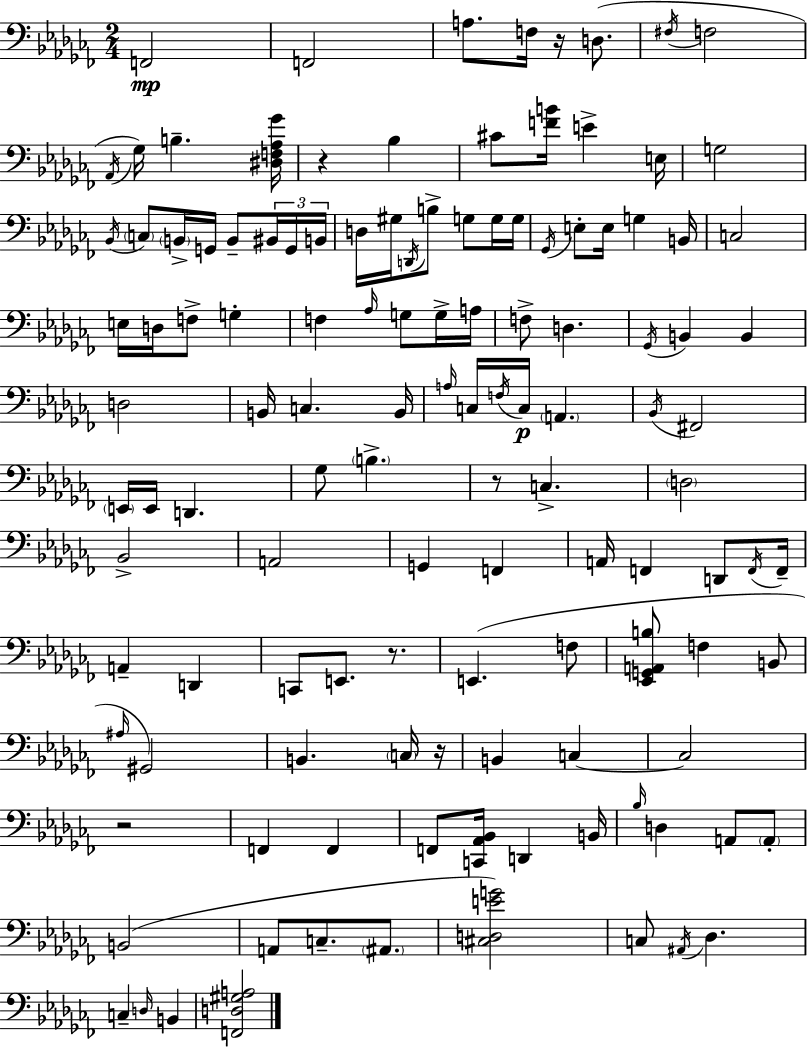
X:1
T:
M:2/4
L:1/8
K:Abm clef=bass
!mp!=F,,4 | =F,,4 | =A,3/2 =F,/2 z/2 (=D,3/2 | {/^F,/2} =F,4 |
{/A,,/2} G,/2) !tenuto!=B,3 [^D,=F,A,G]/2 | z2 B,2 | ^C [=F=B]/2 !accent!=E2 =E,/2 | =G,4 |
{/B,,/2} =C, !accent!=B,,/2 =G,,/2 !tenuto!=B,, (3^B,,/2 =G,,/2 =B,,/2 | =D,/2 ^G,/2 {/=D,,/2} !accent!=B, =G, =G,/2 =G,/2 | {/G,,/2} .=E, =E,/2 =G,2 =B,,/2 | =C,4 |
=E,/2 =D,/2 !accent!=F, .=G,2 | =F,2 {A,/2} =G, !accent!=G,/2 =A,/2 | !accent!=F, =D,3 | {/G,,/2} =B,,2 =B,,2 |
=D,4 | =B,,/2 =C,3 =B,,/2 | {=A,/2} =C,/2 {/=F,/2} !p!=C,/2 =A,,3 | {/B,,/2} ^F,,4 |
=E,,/2 =E,,/2 =D,,3 | G, !accent!=B,3 | z !accent!=C,3 | =D,4 |
!accent!B,,4 | =A,,4 | =G,,2 =F,,2 | =A,,/2 =F,,2 =D,, {/=F,,/2} !tenuto!=F,,/2 |
!tenuto!=A,,2 =D,,2 | =C,, =E,,3/2 z3/2 | (=E,,3 =F, | [E,,=G,,=A,,=B,] =F,2 =B,, |
{^A,/2} ^G,,4) | =B,,3 =C,/2 z/2 | =B,,2 =C,2- | =C,4 |
z4 | =F,,2 =F,,2 | =F,, [=C,,A,,B,,]/2 =D,,2 =B,,/2 | {B,/2} =D,2 =A,, .=A,, |
(=B,,4 | =A,, !tenuto!=C,3/2 ^A,,3/2 | [^C,=D,=E=G]4) | =C, {/^A,,/2} D,3 |
!tenuto!=C,2 {=D,/2} =B,,2 | [=F,,=D,^G,=A,]4 |]